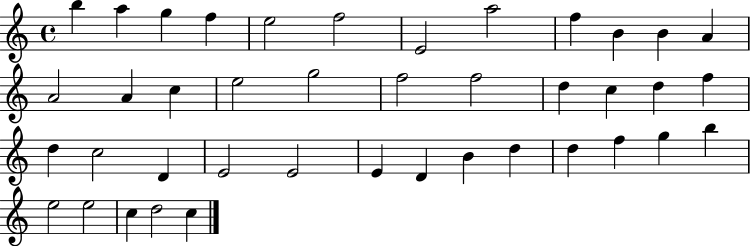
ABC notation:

X:1
T:
M:C
L:1/8
K:C
b2 a2 g2 f2 | e4 f4 | E4 a4 | f2 B2 B2 A2 |
A4 A2 c2 | e4 g4 | f4 f4 | d2 c2 d2 f2 |
d2 c4 D2 | E4 E4 | E2 D2 B2 d2 | d2 f2 g2 b2 |
e4 e4 | c2 d4 c2 |]